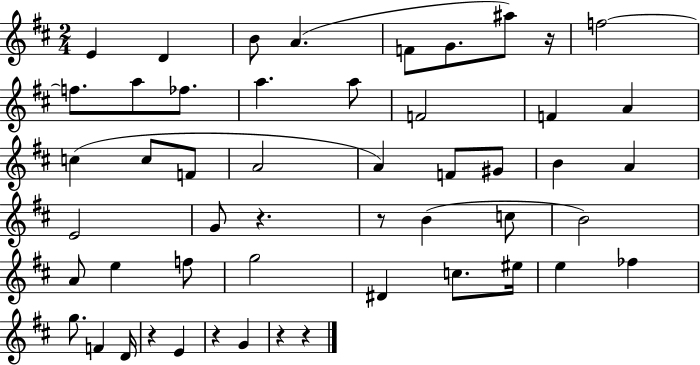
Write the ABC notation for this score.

X:1
T:
M:2/4
L:1/8
K:D
E2 D2 | B (A3 | =F G3/2 ^a) z/2 | =f4- |
=f3/2 a _f3/2 | a3 a | =F4 | =F2 A2 |
(=c2 =c =F | A4 | A2) =F ^G | B2 A2 |
E4 | G z3 | z (B2 =c | B4) |
A e2 =f | g4 | ^D2 =c3/2 ^e/2 | e2 _f2 |
g3/2 =F2 D/2 | z2 E2 | z2 G2 | z2 z2 |]